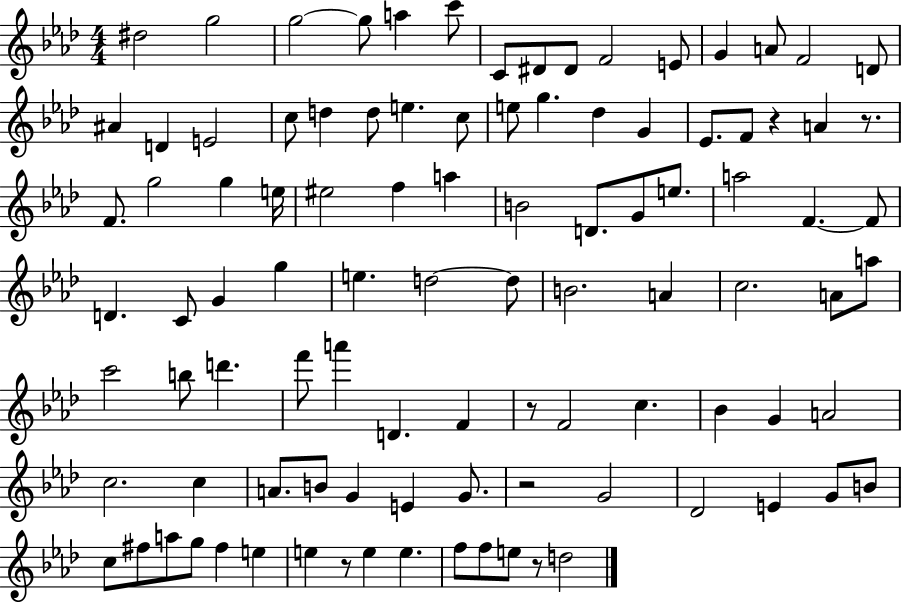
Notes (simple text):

D#5/h G5/h G5/h G5/e A5/q C6/e C4/e D#4/e D#4/e F4/h E4/e G4/q A4/e F4/h D4/e A#4/q D4/q E4/h C5/e D5/q D5/e E5/q. C5/e E5/e G5/q. Db5/q G4/q Eb4/e. F4/e R/q A4/q R/e. F4/e. G5/h G5/q E5/s E#5/h F5/q A5/q B4/h D4/e. G4/e E5/e. A5/h F4/q. F4/e D4/q. C4/e G4/q G5/q E5/q. D5/h D5/e B4/h. A4/q C5/h. A4/e A5/e C6/h B5/e D6/q. F6/e A6/q D4/q. F4/q R/e F4/h C5/q. Bb4/q G4/q A4/h C5/h. C5/q A4/e. B4/e G4/q E4/q G4/e. R/h G4/h Db4/h E4/q G4/e B4/e C5/e F#5/e A5/e G5/e F#5/q E5/q E5/q R/e E5/q E5/q. F5/e F5/e E5/e R/e D5/h